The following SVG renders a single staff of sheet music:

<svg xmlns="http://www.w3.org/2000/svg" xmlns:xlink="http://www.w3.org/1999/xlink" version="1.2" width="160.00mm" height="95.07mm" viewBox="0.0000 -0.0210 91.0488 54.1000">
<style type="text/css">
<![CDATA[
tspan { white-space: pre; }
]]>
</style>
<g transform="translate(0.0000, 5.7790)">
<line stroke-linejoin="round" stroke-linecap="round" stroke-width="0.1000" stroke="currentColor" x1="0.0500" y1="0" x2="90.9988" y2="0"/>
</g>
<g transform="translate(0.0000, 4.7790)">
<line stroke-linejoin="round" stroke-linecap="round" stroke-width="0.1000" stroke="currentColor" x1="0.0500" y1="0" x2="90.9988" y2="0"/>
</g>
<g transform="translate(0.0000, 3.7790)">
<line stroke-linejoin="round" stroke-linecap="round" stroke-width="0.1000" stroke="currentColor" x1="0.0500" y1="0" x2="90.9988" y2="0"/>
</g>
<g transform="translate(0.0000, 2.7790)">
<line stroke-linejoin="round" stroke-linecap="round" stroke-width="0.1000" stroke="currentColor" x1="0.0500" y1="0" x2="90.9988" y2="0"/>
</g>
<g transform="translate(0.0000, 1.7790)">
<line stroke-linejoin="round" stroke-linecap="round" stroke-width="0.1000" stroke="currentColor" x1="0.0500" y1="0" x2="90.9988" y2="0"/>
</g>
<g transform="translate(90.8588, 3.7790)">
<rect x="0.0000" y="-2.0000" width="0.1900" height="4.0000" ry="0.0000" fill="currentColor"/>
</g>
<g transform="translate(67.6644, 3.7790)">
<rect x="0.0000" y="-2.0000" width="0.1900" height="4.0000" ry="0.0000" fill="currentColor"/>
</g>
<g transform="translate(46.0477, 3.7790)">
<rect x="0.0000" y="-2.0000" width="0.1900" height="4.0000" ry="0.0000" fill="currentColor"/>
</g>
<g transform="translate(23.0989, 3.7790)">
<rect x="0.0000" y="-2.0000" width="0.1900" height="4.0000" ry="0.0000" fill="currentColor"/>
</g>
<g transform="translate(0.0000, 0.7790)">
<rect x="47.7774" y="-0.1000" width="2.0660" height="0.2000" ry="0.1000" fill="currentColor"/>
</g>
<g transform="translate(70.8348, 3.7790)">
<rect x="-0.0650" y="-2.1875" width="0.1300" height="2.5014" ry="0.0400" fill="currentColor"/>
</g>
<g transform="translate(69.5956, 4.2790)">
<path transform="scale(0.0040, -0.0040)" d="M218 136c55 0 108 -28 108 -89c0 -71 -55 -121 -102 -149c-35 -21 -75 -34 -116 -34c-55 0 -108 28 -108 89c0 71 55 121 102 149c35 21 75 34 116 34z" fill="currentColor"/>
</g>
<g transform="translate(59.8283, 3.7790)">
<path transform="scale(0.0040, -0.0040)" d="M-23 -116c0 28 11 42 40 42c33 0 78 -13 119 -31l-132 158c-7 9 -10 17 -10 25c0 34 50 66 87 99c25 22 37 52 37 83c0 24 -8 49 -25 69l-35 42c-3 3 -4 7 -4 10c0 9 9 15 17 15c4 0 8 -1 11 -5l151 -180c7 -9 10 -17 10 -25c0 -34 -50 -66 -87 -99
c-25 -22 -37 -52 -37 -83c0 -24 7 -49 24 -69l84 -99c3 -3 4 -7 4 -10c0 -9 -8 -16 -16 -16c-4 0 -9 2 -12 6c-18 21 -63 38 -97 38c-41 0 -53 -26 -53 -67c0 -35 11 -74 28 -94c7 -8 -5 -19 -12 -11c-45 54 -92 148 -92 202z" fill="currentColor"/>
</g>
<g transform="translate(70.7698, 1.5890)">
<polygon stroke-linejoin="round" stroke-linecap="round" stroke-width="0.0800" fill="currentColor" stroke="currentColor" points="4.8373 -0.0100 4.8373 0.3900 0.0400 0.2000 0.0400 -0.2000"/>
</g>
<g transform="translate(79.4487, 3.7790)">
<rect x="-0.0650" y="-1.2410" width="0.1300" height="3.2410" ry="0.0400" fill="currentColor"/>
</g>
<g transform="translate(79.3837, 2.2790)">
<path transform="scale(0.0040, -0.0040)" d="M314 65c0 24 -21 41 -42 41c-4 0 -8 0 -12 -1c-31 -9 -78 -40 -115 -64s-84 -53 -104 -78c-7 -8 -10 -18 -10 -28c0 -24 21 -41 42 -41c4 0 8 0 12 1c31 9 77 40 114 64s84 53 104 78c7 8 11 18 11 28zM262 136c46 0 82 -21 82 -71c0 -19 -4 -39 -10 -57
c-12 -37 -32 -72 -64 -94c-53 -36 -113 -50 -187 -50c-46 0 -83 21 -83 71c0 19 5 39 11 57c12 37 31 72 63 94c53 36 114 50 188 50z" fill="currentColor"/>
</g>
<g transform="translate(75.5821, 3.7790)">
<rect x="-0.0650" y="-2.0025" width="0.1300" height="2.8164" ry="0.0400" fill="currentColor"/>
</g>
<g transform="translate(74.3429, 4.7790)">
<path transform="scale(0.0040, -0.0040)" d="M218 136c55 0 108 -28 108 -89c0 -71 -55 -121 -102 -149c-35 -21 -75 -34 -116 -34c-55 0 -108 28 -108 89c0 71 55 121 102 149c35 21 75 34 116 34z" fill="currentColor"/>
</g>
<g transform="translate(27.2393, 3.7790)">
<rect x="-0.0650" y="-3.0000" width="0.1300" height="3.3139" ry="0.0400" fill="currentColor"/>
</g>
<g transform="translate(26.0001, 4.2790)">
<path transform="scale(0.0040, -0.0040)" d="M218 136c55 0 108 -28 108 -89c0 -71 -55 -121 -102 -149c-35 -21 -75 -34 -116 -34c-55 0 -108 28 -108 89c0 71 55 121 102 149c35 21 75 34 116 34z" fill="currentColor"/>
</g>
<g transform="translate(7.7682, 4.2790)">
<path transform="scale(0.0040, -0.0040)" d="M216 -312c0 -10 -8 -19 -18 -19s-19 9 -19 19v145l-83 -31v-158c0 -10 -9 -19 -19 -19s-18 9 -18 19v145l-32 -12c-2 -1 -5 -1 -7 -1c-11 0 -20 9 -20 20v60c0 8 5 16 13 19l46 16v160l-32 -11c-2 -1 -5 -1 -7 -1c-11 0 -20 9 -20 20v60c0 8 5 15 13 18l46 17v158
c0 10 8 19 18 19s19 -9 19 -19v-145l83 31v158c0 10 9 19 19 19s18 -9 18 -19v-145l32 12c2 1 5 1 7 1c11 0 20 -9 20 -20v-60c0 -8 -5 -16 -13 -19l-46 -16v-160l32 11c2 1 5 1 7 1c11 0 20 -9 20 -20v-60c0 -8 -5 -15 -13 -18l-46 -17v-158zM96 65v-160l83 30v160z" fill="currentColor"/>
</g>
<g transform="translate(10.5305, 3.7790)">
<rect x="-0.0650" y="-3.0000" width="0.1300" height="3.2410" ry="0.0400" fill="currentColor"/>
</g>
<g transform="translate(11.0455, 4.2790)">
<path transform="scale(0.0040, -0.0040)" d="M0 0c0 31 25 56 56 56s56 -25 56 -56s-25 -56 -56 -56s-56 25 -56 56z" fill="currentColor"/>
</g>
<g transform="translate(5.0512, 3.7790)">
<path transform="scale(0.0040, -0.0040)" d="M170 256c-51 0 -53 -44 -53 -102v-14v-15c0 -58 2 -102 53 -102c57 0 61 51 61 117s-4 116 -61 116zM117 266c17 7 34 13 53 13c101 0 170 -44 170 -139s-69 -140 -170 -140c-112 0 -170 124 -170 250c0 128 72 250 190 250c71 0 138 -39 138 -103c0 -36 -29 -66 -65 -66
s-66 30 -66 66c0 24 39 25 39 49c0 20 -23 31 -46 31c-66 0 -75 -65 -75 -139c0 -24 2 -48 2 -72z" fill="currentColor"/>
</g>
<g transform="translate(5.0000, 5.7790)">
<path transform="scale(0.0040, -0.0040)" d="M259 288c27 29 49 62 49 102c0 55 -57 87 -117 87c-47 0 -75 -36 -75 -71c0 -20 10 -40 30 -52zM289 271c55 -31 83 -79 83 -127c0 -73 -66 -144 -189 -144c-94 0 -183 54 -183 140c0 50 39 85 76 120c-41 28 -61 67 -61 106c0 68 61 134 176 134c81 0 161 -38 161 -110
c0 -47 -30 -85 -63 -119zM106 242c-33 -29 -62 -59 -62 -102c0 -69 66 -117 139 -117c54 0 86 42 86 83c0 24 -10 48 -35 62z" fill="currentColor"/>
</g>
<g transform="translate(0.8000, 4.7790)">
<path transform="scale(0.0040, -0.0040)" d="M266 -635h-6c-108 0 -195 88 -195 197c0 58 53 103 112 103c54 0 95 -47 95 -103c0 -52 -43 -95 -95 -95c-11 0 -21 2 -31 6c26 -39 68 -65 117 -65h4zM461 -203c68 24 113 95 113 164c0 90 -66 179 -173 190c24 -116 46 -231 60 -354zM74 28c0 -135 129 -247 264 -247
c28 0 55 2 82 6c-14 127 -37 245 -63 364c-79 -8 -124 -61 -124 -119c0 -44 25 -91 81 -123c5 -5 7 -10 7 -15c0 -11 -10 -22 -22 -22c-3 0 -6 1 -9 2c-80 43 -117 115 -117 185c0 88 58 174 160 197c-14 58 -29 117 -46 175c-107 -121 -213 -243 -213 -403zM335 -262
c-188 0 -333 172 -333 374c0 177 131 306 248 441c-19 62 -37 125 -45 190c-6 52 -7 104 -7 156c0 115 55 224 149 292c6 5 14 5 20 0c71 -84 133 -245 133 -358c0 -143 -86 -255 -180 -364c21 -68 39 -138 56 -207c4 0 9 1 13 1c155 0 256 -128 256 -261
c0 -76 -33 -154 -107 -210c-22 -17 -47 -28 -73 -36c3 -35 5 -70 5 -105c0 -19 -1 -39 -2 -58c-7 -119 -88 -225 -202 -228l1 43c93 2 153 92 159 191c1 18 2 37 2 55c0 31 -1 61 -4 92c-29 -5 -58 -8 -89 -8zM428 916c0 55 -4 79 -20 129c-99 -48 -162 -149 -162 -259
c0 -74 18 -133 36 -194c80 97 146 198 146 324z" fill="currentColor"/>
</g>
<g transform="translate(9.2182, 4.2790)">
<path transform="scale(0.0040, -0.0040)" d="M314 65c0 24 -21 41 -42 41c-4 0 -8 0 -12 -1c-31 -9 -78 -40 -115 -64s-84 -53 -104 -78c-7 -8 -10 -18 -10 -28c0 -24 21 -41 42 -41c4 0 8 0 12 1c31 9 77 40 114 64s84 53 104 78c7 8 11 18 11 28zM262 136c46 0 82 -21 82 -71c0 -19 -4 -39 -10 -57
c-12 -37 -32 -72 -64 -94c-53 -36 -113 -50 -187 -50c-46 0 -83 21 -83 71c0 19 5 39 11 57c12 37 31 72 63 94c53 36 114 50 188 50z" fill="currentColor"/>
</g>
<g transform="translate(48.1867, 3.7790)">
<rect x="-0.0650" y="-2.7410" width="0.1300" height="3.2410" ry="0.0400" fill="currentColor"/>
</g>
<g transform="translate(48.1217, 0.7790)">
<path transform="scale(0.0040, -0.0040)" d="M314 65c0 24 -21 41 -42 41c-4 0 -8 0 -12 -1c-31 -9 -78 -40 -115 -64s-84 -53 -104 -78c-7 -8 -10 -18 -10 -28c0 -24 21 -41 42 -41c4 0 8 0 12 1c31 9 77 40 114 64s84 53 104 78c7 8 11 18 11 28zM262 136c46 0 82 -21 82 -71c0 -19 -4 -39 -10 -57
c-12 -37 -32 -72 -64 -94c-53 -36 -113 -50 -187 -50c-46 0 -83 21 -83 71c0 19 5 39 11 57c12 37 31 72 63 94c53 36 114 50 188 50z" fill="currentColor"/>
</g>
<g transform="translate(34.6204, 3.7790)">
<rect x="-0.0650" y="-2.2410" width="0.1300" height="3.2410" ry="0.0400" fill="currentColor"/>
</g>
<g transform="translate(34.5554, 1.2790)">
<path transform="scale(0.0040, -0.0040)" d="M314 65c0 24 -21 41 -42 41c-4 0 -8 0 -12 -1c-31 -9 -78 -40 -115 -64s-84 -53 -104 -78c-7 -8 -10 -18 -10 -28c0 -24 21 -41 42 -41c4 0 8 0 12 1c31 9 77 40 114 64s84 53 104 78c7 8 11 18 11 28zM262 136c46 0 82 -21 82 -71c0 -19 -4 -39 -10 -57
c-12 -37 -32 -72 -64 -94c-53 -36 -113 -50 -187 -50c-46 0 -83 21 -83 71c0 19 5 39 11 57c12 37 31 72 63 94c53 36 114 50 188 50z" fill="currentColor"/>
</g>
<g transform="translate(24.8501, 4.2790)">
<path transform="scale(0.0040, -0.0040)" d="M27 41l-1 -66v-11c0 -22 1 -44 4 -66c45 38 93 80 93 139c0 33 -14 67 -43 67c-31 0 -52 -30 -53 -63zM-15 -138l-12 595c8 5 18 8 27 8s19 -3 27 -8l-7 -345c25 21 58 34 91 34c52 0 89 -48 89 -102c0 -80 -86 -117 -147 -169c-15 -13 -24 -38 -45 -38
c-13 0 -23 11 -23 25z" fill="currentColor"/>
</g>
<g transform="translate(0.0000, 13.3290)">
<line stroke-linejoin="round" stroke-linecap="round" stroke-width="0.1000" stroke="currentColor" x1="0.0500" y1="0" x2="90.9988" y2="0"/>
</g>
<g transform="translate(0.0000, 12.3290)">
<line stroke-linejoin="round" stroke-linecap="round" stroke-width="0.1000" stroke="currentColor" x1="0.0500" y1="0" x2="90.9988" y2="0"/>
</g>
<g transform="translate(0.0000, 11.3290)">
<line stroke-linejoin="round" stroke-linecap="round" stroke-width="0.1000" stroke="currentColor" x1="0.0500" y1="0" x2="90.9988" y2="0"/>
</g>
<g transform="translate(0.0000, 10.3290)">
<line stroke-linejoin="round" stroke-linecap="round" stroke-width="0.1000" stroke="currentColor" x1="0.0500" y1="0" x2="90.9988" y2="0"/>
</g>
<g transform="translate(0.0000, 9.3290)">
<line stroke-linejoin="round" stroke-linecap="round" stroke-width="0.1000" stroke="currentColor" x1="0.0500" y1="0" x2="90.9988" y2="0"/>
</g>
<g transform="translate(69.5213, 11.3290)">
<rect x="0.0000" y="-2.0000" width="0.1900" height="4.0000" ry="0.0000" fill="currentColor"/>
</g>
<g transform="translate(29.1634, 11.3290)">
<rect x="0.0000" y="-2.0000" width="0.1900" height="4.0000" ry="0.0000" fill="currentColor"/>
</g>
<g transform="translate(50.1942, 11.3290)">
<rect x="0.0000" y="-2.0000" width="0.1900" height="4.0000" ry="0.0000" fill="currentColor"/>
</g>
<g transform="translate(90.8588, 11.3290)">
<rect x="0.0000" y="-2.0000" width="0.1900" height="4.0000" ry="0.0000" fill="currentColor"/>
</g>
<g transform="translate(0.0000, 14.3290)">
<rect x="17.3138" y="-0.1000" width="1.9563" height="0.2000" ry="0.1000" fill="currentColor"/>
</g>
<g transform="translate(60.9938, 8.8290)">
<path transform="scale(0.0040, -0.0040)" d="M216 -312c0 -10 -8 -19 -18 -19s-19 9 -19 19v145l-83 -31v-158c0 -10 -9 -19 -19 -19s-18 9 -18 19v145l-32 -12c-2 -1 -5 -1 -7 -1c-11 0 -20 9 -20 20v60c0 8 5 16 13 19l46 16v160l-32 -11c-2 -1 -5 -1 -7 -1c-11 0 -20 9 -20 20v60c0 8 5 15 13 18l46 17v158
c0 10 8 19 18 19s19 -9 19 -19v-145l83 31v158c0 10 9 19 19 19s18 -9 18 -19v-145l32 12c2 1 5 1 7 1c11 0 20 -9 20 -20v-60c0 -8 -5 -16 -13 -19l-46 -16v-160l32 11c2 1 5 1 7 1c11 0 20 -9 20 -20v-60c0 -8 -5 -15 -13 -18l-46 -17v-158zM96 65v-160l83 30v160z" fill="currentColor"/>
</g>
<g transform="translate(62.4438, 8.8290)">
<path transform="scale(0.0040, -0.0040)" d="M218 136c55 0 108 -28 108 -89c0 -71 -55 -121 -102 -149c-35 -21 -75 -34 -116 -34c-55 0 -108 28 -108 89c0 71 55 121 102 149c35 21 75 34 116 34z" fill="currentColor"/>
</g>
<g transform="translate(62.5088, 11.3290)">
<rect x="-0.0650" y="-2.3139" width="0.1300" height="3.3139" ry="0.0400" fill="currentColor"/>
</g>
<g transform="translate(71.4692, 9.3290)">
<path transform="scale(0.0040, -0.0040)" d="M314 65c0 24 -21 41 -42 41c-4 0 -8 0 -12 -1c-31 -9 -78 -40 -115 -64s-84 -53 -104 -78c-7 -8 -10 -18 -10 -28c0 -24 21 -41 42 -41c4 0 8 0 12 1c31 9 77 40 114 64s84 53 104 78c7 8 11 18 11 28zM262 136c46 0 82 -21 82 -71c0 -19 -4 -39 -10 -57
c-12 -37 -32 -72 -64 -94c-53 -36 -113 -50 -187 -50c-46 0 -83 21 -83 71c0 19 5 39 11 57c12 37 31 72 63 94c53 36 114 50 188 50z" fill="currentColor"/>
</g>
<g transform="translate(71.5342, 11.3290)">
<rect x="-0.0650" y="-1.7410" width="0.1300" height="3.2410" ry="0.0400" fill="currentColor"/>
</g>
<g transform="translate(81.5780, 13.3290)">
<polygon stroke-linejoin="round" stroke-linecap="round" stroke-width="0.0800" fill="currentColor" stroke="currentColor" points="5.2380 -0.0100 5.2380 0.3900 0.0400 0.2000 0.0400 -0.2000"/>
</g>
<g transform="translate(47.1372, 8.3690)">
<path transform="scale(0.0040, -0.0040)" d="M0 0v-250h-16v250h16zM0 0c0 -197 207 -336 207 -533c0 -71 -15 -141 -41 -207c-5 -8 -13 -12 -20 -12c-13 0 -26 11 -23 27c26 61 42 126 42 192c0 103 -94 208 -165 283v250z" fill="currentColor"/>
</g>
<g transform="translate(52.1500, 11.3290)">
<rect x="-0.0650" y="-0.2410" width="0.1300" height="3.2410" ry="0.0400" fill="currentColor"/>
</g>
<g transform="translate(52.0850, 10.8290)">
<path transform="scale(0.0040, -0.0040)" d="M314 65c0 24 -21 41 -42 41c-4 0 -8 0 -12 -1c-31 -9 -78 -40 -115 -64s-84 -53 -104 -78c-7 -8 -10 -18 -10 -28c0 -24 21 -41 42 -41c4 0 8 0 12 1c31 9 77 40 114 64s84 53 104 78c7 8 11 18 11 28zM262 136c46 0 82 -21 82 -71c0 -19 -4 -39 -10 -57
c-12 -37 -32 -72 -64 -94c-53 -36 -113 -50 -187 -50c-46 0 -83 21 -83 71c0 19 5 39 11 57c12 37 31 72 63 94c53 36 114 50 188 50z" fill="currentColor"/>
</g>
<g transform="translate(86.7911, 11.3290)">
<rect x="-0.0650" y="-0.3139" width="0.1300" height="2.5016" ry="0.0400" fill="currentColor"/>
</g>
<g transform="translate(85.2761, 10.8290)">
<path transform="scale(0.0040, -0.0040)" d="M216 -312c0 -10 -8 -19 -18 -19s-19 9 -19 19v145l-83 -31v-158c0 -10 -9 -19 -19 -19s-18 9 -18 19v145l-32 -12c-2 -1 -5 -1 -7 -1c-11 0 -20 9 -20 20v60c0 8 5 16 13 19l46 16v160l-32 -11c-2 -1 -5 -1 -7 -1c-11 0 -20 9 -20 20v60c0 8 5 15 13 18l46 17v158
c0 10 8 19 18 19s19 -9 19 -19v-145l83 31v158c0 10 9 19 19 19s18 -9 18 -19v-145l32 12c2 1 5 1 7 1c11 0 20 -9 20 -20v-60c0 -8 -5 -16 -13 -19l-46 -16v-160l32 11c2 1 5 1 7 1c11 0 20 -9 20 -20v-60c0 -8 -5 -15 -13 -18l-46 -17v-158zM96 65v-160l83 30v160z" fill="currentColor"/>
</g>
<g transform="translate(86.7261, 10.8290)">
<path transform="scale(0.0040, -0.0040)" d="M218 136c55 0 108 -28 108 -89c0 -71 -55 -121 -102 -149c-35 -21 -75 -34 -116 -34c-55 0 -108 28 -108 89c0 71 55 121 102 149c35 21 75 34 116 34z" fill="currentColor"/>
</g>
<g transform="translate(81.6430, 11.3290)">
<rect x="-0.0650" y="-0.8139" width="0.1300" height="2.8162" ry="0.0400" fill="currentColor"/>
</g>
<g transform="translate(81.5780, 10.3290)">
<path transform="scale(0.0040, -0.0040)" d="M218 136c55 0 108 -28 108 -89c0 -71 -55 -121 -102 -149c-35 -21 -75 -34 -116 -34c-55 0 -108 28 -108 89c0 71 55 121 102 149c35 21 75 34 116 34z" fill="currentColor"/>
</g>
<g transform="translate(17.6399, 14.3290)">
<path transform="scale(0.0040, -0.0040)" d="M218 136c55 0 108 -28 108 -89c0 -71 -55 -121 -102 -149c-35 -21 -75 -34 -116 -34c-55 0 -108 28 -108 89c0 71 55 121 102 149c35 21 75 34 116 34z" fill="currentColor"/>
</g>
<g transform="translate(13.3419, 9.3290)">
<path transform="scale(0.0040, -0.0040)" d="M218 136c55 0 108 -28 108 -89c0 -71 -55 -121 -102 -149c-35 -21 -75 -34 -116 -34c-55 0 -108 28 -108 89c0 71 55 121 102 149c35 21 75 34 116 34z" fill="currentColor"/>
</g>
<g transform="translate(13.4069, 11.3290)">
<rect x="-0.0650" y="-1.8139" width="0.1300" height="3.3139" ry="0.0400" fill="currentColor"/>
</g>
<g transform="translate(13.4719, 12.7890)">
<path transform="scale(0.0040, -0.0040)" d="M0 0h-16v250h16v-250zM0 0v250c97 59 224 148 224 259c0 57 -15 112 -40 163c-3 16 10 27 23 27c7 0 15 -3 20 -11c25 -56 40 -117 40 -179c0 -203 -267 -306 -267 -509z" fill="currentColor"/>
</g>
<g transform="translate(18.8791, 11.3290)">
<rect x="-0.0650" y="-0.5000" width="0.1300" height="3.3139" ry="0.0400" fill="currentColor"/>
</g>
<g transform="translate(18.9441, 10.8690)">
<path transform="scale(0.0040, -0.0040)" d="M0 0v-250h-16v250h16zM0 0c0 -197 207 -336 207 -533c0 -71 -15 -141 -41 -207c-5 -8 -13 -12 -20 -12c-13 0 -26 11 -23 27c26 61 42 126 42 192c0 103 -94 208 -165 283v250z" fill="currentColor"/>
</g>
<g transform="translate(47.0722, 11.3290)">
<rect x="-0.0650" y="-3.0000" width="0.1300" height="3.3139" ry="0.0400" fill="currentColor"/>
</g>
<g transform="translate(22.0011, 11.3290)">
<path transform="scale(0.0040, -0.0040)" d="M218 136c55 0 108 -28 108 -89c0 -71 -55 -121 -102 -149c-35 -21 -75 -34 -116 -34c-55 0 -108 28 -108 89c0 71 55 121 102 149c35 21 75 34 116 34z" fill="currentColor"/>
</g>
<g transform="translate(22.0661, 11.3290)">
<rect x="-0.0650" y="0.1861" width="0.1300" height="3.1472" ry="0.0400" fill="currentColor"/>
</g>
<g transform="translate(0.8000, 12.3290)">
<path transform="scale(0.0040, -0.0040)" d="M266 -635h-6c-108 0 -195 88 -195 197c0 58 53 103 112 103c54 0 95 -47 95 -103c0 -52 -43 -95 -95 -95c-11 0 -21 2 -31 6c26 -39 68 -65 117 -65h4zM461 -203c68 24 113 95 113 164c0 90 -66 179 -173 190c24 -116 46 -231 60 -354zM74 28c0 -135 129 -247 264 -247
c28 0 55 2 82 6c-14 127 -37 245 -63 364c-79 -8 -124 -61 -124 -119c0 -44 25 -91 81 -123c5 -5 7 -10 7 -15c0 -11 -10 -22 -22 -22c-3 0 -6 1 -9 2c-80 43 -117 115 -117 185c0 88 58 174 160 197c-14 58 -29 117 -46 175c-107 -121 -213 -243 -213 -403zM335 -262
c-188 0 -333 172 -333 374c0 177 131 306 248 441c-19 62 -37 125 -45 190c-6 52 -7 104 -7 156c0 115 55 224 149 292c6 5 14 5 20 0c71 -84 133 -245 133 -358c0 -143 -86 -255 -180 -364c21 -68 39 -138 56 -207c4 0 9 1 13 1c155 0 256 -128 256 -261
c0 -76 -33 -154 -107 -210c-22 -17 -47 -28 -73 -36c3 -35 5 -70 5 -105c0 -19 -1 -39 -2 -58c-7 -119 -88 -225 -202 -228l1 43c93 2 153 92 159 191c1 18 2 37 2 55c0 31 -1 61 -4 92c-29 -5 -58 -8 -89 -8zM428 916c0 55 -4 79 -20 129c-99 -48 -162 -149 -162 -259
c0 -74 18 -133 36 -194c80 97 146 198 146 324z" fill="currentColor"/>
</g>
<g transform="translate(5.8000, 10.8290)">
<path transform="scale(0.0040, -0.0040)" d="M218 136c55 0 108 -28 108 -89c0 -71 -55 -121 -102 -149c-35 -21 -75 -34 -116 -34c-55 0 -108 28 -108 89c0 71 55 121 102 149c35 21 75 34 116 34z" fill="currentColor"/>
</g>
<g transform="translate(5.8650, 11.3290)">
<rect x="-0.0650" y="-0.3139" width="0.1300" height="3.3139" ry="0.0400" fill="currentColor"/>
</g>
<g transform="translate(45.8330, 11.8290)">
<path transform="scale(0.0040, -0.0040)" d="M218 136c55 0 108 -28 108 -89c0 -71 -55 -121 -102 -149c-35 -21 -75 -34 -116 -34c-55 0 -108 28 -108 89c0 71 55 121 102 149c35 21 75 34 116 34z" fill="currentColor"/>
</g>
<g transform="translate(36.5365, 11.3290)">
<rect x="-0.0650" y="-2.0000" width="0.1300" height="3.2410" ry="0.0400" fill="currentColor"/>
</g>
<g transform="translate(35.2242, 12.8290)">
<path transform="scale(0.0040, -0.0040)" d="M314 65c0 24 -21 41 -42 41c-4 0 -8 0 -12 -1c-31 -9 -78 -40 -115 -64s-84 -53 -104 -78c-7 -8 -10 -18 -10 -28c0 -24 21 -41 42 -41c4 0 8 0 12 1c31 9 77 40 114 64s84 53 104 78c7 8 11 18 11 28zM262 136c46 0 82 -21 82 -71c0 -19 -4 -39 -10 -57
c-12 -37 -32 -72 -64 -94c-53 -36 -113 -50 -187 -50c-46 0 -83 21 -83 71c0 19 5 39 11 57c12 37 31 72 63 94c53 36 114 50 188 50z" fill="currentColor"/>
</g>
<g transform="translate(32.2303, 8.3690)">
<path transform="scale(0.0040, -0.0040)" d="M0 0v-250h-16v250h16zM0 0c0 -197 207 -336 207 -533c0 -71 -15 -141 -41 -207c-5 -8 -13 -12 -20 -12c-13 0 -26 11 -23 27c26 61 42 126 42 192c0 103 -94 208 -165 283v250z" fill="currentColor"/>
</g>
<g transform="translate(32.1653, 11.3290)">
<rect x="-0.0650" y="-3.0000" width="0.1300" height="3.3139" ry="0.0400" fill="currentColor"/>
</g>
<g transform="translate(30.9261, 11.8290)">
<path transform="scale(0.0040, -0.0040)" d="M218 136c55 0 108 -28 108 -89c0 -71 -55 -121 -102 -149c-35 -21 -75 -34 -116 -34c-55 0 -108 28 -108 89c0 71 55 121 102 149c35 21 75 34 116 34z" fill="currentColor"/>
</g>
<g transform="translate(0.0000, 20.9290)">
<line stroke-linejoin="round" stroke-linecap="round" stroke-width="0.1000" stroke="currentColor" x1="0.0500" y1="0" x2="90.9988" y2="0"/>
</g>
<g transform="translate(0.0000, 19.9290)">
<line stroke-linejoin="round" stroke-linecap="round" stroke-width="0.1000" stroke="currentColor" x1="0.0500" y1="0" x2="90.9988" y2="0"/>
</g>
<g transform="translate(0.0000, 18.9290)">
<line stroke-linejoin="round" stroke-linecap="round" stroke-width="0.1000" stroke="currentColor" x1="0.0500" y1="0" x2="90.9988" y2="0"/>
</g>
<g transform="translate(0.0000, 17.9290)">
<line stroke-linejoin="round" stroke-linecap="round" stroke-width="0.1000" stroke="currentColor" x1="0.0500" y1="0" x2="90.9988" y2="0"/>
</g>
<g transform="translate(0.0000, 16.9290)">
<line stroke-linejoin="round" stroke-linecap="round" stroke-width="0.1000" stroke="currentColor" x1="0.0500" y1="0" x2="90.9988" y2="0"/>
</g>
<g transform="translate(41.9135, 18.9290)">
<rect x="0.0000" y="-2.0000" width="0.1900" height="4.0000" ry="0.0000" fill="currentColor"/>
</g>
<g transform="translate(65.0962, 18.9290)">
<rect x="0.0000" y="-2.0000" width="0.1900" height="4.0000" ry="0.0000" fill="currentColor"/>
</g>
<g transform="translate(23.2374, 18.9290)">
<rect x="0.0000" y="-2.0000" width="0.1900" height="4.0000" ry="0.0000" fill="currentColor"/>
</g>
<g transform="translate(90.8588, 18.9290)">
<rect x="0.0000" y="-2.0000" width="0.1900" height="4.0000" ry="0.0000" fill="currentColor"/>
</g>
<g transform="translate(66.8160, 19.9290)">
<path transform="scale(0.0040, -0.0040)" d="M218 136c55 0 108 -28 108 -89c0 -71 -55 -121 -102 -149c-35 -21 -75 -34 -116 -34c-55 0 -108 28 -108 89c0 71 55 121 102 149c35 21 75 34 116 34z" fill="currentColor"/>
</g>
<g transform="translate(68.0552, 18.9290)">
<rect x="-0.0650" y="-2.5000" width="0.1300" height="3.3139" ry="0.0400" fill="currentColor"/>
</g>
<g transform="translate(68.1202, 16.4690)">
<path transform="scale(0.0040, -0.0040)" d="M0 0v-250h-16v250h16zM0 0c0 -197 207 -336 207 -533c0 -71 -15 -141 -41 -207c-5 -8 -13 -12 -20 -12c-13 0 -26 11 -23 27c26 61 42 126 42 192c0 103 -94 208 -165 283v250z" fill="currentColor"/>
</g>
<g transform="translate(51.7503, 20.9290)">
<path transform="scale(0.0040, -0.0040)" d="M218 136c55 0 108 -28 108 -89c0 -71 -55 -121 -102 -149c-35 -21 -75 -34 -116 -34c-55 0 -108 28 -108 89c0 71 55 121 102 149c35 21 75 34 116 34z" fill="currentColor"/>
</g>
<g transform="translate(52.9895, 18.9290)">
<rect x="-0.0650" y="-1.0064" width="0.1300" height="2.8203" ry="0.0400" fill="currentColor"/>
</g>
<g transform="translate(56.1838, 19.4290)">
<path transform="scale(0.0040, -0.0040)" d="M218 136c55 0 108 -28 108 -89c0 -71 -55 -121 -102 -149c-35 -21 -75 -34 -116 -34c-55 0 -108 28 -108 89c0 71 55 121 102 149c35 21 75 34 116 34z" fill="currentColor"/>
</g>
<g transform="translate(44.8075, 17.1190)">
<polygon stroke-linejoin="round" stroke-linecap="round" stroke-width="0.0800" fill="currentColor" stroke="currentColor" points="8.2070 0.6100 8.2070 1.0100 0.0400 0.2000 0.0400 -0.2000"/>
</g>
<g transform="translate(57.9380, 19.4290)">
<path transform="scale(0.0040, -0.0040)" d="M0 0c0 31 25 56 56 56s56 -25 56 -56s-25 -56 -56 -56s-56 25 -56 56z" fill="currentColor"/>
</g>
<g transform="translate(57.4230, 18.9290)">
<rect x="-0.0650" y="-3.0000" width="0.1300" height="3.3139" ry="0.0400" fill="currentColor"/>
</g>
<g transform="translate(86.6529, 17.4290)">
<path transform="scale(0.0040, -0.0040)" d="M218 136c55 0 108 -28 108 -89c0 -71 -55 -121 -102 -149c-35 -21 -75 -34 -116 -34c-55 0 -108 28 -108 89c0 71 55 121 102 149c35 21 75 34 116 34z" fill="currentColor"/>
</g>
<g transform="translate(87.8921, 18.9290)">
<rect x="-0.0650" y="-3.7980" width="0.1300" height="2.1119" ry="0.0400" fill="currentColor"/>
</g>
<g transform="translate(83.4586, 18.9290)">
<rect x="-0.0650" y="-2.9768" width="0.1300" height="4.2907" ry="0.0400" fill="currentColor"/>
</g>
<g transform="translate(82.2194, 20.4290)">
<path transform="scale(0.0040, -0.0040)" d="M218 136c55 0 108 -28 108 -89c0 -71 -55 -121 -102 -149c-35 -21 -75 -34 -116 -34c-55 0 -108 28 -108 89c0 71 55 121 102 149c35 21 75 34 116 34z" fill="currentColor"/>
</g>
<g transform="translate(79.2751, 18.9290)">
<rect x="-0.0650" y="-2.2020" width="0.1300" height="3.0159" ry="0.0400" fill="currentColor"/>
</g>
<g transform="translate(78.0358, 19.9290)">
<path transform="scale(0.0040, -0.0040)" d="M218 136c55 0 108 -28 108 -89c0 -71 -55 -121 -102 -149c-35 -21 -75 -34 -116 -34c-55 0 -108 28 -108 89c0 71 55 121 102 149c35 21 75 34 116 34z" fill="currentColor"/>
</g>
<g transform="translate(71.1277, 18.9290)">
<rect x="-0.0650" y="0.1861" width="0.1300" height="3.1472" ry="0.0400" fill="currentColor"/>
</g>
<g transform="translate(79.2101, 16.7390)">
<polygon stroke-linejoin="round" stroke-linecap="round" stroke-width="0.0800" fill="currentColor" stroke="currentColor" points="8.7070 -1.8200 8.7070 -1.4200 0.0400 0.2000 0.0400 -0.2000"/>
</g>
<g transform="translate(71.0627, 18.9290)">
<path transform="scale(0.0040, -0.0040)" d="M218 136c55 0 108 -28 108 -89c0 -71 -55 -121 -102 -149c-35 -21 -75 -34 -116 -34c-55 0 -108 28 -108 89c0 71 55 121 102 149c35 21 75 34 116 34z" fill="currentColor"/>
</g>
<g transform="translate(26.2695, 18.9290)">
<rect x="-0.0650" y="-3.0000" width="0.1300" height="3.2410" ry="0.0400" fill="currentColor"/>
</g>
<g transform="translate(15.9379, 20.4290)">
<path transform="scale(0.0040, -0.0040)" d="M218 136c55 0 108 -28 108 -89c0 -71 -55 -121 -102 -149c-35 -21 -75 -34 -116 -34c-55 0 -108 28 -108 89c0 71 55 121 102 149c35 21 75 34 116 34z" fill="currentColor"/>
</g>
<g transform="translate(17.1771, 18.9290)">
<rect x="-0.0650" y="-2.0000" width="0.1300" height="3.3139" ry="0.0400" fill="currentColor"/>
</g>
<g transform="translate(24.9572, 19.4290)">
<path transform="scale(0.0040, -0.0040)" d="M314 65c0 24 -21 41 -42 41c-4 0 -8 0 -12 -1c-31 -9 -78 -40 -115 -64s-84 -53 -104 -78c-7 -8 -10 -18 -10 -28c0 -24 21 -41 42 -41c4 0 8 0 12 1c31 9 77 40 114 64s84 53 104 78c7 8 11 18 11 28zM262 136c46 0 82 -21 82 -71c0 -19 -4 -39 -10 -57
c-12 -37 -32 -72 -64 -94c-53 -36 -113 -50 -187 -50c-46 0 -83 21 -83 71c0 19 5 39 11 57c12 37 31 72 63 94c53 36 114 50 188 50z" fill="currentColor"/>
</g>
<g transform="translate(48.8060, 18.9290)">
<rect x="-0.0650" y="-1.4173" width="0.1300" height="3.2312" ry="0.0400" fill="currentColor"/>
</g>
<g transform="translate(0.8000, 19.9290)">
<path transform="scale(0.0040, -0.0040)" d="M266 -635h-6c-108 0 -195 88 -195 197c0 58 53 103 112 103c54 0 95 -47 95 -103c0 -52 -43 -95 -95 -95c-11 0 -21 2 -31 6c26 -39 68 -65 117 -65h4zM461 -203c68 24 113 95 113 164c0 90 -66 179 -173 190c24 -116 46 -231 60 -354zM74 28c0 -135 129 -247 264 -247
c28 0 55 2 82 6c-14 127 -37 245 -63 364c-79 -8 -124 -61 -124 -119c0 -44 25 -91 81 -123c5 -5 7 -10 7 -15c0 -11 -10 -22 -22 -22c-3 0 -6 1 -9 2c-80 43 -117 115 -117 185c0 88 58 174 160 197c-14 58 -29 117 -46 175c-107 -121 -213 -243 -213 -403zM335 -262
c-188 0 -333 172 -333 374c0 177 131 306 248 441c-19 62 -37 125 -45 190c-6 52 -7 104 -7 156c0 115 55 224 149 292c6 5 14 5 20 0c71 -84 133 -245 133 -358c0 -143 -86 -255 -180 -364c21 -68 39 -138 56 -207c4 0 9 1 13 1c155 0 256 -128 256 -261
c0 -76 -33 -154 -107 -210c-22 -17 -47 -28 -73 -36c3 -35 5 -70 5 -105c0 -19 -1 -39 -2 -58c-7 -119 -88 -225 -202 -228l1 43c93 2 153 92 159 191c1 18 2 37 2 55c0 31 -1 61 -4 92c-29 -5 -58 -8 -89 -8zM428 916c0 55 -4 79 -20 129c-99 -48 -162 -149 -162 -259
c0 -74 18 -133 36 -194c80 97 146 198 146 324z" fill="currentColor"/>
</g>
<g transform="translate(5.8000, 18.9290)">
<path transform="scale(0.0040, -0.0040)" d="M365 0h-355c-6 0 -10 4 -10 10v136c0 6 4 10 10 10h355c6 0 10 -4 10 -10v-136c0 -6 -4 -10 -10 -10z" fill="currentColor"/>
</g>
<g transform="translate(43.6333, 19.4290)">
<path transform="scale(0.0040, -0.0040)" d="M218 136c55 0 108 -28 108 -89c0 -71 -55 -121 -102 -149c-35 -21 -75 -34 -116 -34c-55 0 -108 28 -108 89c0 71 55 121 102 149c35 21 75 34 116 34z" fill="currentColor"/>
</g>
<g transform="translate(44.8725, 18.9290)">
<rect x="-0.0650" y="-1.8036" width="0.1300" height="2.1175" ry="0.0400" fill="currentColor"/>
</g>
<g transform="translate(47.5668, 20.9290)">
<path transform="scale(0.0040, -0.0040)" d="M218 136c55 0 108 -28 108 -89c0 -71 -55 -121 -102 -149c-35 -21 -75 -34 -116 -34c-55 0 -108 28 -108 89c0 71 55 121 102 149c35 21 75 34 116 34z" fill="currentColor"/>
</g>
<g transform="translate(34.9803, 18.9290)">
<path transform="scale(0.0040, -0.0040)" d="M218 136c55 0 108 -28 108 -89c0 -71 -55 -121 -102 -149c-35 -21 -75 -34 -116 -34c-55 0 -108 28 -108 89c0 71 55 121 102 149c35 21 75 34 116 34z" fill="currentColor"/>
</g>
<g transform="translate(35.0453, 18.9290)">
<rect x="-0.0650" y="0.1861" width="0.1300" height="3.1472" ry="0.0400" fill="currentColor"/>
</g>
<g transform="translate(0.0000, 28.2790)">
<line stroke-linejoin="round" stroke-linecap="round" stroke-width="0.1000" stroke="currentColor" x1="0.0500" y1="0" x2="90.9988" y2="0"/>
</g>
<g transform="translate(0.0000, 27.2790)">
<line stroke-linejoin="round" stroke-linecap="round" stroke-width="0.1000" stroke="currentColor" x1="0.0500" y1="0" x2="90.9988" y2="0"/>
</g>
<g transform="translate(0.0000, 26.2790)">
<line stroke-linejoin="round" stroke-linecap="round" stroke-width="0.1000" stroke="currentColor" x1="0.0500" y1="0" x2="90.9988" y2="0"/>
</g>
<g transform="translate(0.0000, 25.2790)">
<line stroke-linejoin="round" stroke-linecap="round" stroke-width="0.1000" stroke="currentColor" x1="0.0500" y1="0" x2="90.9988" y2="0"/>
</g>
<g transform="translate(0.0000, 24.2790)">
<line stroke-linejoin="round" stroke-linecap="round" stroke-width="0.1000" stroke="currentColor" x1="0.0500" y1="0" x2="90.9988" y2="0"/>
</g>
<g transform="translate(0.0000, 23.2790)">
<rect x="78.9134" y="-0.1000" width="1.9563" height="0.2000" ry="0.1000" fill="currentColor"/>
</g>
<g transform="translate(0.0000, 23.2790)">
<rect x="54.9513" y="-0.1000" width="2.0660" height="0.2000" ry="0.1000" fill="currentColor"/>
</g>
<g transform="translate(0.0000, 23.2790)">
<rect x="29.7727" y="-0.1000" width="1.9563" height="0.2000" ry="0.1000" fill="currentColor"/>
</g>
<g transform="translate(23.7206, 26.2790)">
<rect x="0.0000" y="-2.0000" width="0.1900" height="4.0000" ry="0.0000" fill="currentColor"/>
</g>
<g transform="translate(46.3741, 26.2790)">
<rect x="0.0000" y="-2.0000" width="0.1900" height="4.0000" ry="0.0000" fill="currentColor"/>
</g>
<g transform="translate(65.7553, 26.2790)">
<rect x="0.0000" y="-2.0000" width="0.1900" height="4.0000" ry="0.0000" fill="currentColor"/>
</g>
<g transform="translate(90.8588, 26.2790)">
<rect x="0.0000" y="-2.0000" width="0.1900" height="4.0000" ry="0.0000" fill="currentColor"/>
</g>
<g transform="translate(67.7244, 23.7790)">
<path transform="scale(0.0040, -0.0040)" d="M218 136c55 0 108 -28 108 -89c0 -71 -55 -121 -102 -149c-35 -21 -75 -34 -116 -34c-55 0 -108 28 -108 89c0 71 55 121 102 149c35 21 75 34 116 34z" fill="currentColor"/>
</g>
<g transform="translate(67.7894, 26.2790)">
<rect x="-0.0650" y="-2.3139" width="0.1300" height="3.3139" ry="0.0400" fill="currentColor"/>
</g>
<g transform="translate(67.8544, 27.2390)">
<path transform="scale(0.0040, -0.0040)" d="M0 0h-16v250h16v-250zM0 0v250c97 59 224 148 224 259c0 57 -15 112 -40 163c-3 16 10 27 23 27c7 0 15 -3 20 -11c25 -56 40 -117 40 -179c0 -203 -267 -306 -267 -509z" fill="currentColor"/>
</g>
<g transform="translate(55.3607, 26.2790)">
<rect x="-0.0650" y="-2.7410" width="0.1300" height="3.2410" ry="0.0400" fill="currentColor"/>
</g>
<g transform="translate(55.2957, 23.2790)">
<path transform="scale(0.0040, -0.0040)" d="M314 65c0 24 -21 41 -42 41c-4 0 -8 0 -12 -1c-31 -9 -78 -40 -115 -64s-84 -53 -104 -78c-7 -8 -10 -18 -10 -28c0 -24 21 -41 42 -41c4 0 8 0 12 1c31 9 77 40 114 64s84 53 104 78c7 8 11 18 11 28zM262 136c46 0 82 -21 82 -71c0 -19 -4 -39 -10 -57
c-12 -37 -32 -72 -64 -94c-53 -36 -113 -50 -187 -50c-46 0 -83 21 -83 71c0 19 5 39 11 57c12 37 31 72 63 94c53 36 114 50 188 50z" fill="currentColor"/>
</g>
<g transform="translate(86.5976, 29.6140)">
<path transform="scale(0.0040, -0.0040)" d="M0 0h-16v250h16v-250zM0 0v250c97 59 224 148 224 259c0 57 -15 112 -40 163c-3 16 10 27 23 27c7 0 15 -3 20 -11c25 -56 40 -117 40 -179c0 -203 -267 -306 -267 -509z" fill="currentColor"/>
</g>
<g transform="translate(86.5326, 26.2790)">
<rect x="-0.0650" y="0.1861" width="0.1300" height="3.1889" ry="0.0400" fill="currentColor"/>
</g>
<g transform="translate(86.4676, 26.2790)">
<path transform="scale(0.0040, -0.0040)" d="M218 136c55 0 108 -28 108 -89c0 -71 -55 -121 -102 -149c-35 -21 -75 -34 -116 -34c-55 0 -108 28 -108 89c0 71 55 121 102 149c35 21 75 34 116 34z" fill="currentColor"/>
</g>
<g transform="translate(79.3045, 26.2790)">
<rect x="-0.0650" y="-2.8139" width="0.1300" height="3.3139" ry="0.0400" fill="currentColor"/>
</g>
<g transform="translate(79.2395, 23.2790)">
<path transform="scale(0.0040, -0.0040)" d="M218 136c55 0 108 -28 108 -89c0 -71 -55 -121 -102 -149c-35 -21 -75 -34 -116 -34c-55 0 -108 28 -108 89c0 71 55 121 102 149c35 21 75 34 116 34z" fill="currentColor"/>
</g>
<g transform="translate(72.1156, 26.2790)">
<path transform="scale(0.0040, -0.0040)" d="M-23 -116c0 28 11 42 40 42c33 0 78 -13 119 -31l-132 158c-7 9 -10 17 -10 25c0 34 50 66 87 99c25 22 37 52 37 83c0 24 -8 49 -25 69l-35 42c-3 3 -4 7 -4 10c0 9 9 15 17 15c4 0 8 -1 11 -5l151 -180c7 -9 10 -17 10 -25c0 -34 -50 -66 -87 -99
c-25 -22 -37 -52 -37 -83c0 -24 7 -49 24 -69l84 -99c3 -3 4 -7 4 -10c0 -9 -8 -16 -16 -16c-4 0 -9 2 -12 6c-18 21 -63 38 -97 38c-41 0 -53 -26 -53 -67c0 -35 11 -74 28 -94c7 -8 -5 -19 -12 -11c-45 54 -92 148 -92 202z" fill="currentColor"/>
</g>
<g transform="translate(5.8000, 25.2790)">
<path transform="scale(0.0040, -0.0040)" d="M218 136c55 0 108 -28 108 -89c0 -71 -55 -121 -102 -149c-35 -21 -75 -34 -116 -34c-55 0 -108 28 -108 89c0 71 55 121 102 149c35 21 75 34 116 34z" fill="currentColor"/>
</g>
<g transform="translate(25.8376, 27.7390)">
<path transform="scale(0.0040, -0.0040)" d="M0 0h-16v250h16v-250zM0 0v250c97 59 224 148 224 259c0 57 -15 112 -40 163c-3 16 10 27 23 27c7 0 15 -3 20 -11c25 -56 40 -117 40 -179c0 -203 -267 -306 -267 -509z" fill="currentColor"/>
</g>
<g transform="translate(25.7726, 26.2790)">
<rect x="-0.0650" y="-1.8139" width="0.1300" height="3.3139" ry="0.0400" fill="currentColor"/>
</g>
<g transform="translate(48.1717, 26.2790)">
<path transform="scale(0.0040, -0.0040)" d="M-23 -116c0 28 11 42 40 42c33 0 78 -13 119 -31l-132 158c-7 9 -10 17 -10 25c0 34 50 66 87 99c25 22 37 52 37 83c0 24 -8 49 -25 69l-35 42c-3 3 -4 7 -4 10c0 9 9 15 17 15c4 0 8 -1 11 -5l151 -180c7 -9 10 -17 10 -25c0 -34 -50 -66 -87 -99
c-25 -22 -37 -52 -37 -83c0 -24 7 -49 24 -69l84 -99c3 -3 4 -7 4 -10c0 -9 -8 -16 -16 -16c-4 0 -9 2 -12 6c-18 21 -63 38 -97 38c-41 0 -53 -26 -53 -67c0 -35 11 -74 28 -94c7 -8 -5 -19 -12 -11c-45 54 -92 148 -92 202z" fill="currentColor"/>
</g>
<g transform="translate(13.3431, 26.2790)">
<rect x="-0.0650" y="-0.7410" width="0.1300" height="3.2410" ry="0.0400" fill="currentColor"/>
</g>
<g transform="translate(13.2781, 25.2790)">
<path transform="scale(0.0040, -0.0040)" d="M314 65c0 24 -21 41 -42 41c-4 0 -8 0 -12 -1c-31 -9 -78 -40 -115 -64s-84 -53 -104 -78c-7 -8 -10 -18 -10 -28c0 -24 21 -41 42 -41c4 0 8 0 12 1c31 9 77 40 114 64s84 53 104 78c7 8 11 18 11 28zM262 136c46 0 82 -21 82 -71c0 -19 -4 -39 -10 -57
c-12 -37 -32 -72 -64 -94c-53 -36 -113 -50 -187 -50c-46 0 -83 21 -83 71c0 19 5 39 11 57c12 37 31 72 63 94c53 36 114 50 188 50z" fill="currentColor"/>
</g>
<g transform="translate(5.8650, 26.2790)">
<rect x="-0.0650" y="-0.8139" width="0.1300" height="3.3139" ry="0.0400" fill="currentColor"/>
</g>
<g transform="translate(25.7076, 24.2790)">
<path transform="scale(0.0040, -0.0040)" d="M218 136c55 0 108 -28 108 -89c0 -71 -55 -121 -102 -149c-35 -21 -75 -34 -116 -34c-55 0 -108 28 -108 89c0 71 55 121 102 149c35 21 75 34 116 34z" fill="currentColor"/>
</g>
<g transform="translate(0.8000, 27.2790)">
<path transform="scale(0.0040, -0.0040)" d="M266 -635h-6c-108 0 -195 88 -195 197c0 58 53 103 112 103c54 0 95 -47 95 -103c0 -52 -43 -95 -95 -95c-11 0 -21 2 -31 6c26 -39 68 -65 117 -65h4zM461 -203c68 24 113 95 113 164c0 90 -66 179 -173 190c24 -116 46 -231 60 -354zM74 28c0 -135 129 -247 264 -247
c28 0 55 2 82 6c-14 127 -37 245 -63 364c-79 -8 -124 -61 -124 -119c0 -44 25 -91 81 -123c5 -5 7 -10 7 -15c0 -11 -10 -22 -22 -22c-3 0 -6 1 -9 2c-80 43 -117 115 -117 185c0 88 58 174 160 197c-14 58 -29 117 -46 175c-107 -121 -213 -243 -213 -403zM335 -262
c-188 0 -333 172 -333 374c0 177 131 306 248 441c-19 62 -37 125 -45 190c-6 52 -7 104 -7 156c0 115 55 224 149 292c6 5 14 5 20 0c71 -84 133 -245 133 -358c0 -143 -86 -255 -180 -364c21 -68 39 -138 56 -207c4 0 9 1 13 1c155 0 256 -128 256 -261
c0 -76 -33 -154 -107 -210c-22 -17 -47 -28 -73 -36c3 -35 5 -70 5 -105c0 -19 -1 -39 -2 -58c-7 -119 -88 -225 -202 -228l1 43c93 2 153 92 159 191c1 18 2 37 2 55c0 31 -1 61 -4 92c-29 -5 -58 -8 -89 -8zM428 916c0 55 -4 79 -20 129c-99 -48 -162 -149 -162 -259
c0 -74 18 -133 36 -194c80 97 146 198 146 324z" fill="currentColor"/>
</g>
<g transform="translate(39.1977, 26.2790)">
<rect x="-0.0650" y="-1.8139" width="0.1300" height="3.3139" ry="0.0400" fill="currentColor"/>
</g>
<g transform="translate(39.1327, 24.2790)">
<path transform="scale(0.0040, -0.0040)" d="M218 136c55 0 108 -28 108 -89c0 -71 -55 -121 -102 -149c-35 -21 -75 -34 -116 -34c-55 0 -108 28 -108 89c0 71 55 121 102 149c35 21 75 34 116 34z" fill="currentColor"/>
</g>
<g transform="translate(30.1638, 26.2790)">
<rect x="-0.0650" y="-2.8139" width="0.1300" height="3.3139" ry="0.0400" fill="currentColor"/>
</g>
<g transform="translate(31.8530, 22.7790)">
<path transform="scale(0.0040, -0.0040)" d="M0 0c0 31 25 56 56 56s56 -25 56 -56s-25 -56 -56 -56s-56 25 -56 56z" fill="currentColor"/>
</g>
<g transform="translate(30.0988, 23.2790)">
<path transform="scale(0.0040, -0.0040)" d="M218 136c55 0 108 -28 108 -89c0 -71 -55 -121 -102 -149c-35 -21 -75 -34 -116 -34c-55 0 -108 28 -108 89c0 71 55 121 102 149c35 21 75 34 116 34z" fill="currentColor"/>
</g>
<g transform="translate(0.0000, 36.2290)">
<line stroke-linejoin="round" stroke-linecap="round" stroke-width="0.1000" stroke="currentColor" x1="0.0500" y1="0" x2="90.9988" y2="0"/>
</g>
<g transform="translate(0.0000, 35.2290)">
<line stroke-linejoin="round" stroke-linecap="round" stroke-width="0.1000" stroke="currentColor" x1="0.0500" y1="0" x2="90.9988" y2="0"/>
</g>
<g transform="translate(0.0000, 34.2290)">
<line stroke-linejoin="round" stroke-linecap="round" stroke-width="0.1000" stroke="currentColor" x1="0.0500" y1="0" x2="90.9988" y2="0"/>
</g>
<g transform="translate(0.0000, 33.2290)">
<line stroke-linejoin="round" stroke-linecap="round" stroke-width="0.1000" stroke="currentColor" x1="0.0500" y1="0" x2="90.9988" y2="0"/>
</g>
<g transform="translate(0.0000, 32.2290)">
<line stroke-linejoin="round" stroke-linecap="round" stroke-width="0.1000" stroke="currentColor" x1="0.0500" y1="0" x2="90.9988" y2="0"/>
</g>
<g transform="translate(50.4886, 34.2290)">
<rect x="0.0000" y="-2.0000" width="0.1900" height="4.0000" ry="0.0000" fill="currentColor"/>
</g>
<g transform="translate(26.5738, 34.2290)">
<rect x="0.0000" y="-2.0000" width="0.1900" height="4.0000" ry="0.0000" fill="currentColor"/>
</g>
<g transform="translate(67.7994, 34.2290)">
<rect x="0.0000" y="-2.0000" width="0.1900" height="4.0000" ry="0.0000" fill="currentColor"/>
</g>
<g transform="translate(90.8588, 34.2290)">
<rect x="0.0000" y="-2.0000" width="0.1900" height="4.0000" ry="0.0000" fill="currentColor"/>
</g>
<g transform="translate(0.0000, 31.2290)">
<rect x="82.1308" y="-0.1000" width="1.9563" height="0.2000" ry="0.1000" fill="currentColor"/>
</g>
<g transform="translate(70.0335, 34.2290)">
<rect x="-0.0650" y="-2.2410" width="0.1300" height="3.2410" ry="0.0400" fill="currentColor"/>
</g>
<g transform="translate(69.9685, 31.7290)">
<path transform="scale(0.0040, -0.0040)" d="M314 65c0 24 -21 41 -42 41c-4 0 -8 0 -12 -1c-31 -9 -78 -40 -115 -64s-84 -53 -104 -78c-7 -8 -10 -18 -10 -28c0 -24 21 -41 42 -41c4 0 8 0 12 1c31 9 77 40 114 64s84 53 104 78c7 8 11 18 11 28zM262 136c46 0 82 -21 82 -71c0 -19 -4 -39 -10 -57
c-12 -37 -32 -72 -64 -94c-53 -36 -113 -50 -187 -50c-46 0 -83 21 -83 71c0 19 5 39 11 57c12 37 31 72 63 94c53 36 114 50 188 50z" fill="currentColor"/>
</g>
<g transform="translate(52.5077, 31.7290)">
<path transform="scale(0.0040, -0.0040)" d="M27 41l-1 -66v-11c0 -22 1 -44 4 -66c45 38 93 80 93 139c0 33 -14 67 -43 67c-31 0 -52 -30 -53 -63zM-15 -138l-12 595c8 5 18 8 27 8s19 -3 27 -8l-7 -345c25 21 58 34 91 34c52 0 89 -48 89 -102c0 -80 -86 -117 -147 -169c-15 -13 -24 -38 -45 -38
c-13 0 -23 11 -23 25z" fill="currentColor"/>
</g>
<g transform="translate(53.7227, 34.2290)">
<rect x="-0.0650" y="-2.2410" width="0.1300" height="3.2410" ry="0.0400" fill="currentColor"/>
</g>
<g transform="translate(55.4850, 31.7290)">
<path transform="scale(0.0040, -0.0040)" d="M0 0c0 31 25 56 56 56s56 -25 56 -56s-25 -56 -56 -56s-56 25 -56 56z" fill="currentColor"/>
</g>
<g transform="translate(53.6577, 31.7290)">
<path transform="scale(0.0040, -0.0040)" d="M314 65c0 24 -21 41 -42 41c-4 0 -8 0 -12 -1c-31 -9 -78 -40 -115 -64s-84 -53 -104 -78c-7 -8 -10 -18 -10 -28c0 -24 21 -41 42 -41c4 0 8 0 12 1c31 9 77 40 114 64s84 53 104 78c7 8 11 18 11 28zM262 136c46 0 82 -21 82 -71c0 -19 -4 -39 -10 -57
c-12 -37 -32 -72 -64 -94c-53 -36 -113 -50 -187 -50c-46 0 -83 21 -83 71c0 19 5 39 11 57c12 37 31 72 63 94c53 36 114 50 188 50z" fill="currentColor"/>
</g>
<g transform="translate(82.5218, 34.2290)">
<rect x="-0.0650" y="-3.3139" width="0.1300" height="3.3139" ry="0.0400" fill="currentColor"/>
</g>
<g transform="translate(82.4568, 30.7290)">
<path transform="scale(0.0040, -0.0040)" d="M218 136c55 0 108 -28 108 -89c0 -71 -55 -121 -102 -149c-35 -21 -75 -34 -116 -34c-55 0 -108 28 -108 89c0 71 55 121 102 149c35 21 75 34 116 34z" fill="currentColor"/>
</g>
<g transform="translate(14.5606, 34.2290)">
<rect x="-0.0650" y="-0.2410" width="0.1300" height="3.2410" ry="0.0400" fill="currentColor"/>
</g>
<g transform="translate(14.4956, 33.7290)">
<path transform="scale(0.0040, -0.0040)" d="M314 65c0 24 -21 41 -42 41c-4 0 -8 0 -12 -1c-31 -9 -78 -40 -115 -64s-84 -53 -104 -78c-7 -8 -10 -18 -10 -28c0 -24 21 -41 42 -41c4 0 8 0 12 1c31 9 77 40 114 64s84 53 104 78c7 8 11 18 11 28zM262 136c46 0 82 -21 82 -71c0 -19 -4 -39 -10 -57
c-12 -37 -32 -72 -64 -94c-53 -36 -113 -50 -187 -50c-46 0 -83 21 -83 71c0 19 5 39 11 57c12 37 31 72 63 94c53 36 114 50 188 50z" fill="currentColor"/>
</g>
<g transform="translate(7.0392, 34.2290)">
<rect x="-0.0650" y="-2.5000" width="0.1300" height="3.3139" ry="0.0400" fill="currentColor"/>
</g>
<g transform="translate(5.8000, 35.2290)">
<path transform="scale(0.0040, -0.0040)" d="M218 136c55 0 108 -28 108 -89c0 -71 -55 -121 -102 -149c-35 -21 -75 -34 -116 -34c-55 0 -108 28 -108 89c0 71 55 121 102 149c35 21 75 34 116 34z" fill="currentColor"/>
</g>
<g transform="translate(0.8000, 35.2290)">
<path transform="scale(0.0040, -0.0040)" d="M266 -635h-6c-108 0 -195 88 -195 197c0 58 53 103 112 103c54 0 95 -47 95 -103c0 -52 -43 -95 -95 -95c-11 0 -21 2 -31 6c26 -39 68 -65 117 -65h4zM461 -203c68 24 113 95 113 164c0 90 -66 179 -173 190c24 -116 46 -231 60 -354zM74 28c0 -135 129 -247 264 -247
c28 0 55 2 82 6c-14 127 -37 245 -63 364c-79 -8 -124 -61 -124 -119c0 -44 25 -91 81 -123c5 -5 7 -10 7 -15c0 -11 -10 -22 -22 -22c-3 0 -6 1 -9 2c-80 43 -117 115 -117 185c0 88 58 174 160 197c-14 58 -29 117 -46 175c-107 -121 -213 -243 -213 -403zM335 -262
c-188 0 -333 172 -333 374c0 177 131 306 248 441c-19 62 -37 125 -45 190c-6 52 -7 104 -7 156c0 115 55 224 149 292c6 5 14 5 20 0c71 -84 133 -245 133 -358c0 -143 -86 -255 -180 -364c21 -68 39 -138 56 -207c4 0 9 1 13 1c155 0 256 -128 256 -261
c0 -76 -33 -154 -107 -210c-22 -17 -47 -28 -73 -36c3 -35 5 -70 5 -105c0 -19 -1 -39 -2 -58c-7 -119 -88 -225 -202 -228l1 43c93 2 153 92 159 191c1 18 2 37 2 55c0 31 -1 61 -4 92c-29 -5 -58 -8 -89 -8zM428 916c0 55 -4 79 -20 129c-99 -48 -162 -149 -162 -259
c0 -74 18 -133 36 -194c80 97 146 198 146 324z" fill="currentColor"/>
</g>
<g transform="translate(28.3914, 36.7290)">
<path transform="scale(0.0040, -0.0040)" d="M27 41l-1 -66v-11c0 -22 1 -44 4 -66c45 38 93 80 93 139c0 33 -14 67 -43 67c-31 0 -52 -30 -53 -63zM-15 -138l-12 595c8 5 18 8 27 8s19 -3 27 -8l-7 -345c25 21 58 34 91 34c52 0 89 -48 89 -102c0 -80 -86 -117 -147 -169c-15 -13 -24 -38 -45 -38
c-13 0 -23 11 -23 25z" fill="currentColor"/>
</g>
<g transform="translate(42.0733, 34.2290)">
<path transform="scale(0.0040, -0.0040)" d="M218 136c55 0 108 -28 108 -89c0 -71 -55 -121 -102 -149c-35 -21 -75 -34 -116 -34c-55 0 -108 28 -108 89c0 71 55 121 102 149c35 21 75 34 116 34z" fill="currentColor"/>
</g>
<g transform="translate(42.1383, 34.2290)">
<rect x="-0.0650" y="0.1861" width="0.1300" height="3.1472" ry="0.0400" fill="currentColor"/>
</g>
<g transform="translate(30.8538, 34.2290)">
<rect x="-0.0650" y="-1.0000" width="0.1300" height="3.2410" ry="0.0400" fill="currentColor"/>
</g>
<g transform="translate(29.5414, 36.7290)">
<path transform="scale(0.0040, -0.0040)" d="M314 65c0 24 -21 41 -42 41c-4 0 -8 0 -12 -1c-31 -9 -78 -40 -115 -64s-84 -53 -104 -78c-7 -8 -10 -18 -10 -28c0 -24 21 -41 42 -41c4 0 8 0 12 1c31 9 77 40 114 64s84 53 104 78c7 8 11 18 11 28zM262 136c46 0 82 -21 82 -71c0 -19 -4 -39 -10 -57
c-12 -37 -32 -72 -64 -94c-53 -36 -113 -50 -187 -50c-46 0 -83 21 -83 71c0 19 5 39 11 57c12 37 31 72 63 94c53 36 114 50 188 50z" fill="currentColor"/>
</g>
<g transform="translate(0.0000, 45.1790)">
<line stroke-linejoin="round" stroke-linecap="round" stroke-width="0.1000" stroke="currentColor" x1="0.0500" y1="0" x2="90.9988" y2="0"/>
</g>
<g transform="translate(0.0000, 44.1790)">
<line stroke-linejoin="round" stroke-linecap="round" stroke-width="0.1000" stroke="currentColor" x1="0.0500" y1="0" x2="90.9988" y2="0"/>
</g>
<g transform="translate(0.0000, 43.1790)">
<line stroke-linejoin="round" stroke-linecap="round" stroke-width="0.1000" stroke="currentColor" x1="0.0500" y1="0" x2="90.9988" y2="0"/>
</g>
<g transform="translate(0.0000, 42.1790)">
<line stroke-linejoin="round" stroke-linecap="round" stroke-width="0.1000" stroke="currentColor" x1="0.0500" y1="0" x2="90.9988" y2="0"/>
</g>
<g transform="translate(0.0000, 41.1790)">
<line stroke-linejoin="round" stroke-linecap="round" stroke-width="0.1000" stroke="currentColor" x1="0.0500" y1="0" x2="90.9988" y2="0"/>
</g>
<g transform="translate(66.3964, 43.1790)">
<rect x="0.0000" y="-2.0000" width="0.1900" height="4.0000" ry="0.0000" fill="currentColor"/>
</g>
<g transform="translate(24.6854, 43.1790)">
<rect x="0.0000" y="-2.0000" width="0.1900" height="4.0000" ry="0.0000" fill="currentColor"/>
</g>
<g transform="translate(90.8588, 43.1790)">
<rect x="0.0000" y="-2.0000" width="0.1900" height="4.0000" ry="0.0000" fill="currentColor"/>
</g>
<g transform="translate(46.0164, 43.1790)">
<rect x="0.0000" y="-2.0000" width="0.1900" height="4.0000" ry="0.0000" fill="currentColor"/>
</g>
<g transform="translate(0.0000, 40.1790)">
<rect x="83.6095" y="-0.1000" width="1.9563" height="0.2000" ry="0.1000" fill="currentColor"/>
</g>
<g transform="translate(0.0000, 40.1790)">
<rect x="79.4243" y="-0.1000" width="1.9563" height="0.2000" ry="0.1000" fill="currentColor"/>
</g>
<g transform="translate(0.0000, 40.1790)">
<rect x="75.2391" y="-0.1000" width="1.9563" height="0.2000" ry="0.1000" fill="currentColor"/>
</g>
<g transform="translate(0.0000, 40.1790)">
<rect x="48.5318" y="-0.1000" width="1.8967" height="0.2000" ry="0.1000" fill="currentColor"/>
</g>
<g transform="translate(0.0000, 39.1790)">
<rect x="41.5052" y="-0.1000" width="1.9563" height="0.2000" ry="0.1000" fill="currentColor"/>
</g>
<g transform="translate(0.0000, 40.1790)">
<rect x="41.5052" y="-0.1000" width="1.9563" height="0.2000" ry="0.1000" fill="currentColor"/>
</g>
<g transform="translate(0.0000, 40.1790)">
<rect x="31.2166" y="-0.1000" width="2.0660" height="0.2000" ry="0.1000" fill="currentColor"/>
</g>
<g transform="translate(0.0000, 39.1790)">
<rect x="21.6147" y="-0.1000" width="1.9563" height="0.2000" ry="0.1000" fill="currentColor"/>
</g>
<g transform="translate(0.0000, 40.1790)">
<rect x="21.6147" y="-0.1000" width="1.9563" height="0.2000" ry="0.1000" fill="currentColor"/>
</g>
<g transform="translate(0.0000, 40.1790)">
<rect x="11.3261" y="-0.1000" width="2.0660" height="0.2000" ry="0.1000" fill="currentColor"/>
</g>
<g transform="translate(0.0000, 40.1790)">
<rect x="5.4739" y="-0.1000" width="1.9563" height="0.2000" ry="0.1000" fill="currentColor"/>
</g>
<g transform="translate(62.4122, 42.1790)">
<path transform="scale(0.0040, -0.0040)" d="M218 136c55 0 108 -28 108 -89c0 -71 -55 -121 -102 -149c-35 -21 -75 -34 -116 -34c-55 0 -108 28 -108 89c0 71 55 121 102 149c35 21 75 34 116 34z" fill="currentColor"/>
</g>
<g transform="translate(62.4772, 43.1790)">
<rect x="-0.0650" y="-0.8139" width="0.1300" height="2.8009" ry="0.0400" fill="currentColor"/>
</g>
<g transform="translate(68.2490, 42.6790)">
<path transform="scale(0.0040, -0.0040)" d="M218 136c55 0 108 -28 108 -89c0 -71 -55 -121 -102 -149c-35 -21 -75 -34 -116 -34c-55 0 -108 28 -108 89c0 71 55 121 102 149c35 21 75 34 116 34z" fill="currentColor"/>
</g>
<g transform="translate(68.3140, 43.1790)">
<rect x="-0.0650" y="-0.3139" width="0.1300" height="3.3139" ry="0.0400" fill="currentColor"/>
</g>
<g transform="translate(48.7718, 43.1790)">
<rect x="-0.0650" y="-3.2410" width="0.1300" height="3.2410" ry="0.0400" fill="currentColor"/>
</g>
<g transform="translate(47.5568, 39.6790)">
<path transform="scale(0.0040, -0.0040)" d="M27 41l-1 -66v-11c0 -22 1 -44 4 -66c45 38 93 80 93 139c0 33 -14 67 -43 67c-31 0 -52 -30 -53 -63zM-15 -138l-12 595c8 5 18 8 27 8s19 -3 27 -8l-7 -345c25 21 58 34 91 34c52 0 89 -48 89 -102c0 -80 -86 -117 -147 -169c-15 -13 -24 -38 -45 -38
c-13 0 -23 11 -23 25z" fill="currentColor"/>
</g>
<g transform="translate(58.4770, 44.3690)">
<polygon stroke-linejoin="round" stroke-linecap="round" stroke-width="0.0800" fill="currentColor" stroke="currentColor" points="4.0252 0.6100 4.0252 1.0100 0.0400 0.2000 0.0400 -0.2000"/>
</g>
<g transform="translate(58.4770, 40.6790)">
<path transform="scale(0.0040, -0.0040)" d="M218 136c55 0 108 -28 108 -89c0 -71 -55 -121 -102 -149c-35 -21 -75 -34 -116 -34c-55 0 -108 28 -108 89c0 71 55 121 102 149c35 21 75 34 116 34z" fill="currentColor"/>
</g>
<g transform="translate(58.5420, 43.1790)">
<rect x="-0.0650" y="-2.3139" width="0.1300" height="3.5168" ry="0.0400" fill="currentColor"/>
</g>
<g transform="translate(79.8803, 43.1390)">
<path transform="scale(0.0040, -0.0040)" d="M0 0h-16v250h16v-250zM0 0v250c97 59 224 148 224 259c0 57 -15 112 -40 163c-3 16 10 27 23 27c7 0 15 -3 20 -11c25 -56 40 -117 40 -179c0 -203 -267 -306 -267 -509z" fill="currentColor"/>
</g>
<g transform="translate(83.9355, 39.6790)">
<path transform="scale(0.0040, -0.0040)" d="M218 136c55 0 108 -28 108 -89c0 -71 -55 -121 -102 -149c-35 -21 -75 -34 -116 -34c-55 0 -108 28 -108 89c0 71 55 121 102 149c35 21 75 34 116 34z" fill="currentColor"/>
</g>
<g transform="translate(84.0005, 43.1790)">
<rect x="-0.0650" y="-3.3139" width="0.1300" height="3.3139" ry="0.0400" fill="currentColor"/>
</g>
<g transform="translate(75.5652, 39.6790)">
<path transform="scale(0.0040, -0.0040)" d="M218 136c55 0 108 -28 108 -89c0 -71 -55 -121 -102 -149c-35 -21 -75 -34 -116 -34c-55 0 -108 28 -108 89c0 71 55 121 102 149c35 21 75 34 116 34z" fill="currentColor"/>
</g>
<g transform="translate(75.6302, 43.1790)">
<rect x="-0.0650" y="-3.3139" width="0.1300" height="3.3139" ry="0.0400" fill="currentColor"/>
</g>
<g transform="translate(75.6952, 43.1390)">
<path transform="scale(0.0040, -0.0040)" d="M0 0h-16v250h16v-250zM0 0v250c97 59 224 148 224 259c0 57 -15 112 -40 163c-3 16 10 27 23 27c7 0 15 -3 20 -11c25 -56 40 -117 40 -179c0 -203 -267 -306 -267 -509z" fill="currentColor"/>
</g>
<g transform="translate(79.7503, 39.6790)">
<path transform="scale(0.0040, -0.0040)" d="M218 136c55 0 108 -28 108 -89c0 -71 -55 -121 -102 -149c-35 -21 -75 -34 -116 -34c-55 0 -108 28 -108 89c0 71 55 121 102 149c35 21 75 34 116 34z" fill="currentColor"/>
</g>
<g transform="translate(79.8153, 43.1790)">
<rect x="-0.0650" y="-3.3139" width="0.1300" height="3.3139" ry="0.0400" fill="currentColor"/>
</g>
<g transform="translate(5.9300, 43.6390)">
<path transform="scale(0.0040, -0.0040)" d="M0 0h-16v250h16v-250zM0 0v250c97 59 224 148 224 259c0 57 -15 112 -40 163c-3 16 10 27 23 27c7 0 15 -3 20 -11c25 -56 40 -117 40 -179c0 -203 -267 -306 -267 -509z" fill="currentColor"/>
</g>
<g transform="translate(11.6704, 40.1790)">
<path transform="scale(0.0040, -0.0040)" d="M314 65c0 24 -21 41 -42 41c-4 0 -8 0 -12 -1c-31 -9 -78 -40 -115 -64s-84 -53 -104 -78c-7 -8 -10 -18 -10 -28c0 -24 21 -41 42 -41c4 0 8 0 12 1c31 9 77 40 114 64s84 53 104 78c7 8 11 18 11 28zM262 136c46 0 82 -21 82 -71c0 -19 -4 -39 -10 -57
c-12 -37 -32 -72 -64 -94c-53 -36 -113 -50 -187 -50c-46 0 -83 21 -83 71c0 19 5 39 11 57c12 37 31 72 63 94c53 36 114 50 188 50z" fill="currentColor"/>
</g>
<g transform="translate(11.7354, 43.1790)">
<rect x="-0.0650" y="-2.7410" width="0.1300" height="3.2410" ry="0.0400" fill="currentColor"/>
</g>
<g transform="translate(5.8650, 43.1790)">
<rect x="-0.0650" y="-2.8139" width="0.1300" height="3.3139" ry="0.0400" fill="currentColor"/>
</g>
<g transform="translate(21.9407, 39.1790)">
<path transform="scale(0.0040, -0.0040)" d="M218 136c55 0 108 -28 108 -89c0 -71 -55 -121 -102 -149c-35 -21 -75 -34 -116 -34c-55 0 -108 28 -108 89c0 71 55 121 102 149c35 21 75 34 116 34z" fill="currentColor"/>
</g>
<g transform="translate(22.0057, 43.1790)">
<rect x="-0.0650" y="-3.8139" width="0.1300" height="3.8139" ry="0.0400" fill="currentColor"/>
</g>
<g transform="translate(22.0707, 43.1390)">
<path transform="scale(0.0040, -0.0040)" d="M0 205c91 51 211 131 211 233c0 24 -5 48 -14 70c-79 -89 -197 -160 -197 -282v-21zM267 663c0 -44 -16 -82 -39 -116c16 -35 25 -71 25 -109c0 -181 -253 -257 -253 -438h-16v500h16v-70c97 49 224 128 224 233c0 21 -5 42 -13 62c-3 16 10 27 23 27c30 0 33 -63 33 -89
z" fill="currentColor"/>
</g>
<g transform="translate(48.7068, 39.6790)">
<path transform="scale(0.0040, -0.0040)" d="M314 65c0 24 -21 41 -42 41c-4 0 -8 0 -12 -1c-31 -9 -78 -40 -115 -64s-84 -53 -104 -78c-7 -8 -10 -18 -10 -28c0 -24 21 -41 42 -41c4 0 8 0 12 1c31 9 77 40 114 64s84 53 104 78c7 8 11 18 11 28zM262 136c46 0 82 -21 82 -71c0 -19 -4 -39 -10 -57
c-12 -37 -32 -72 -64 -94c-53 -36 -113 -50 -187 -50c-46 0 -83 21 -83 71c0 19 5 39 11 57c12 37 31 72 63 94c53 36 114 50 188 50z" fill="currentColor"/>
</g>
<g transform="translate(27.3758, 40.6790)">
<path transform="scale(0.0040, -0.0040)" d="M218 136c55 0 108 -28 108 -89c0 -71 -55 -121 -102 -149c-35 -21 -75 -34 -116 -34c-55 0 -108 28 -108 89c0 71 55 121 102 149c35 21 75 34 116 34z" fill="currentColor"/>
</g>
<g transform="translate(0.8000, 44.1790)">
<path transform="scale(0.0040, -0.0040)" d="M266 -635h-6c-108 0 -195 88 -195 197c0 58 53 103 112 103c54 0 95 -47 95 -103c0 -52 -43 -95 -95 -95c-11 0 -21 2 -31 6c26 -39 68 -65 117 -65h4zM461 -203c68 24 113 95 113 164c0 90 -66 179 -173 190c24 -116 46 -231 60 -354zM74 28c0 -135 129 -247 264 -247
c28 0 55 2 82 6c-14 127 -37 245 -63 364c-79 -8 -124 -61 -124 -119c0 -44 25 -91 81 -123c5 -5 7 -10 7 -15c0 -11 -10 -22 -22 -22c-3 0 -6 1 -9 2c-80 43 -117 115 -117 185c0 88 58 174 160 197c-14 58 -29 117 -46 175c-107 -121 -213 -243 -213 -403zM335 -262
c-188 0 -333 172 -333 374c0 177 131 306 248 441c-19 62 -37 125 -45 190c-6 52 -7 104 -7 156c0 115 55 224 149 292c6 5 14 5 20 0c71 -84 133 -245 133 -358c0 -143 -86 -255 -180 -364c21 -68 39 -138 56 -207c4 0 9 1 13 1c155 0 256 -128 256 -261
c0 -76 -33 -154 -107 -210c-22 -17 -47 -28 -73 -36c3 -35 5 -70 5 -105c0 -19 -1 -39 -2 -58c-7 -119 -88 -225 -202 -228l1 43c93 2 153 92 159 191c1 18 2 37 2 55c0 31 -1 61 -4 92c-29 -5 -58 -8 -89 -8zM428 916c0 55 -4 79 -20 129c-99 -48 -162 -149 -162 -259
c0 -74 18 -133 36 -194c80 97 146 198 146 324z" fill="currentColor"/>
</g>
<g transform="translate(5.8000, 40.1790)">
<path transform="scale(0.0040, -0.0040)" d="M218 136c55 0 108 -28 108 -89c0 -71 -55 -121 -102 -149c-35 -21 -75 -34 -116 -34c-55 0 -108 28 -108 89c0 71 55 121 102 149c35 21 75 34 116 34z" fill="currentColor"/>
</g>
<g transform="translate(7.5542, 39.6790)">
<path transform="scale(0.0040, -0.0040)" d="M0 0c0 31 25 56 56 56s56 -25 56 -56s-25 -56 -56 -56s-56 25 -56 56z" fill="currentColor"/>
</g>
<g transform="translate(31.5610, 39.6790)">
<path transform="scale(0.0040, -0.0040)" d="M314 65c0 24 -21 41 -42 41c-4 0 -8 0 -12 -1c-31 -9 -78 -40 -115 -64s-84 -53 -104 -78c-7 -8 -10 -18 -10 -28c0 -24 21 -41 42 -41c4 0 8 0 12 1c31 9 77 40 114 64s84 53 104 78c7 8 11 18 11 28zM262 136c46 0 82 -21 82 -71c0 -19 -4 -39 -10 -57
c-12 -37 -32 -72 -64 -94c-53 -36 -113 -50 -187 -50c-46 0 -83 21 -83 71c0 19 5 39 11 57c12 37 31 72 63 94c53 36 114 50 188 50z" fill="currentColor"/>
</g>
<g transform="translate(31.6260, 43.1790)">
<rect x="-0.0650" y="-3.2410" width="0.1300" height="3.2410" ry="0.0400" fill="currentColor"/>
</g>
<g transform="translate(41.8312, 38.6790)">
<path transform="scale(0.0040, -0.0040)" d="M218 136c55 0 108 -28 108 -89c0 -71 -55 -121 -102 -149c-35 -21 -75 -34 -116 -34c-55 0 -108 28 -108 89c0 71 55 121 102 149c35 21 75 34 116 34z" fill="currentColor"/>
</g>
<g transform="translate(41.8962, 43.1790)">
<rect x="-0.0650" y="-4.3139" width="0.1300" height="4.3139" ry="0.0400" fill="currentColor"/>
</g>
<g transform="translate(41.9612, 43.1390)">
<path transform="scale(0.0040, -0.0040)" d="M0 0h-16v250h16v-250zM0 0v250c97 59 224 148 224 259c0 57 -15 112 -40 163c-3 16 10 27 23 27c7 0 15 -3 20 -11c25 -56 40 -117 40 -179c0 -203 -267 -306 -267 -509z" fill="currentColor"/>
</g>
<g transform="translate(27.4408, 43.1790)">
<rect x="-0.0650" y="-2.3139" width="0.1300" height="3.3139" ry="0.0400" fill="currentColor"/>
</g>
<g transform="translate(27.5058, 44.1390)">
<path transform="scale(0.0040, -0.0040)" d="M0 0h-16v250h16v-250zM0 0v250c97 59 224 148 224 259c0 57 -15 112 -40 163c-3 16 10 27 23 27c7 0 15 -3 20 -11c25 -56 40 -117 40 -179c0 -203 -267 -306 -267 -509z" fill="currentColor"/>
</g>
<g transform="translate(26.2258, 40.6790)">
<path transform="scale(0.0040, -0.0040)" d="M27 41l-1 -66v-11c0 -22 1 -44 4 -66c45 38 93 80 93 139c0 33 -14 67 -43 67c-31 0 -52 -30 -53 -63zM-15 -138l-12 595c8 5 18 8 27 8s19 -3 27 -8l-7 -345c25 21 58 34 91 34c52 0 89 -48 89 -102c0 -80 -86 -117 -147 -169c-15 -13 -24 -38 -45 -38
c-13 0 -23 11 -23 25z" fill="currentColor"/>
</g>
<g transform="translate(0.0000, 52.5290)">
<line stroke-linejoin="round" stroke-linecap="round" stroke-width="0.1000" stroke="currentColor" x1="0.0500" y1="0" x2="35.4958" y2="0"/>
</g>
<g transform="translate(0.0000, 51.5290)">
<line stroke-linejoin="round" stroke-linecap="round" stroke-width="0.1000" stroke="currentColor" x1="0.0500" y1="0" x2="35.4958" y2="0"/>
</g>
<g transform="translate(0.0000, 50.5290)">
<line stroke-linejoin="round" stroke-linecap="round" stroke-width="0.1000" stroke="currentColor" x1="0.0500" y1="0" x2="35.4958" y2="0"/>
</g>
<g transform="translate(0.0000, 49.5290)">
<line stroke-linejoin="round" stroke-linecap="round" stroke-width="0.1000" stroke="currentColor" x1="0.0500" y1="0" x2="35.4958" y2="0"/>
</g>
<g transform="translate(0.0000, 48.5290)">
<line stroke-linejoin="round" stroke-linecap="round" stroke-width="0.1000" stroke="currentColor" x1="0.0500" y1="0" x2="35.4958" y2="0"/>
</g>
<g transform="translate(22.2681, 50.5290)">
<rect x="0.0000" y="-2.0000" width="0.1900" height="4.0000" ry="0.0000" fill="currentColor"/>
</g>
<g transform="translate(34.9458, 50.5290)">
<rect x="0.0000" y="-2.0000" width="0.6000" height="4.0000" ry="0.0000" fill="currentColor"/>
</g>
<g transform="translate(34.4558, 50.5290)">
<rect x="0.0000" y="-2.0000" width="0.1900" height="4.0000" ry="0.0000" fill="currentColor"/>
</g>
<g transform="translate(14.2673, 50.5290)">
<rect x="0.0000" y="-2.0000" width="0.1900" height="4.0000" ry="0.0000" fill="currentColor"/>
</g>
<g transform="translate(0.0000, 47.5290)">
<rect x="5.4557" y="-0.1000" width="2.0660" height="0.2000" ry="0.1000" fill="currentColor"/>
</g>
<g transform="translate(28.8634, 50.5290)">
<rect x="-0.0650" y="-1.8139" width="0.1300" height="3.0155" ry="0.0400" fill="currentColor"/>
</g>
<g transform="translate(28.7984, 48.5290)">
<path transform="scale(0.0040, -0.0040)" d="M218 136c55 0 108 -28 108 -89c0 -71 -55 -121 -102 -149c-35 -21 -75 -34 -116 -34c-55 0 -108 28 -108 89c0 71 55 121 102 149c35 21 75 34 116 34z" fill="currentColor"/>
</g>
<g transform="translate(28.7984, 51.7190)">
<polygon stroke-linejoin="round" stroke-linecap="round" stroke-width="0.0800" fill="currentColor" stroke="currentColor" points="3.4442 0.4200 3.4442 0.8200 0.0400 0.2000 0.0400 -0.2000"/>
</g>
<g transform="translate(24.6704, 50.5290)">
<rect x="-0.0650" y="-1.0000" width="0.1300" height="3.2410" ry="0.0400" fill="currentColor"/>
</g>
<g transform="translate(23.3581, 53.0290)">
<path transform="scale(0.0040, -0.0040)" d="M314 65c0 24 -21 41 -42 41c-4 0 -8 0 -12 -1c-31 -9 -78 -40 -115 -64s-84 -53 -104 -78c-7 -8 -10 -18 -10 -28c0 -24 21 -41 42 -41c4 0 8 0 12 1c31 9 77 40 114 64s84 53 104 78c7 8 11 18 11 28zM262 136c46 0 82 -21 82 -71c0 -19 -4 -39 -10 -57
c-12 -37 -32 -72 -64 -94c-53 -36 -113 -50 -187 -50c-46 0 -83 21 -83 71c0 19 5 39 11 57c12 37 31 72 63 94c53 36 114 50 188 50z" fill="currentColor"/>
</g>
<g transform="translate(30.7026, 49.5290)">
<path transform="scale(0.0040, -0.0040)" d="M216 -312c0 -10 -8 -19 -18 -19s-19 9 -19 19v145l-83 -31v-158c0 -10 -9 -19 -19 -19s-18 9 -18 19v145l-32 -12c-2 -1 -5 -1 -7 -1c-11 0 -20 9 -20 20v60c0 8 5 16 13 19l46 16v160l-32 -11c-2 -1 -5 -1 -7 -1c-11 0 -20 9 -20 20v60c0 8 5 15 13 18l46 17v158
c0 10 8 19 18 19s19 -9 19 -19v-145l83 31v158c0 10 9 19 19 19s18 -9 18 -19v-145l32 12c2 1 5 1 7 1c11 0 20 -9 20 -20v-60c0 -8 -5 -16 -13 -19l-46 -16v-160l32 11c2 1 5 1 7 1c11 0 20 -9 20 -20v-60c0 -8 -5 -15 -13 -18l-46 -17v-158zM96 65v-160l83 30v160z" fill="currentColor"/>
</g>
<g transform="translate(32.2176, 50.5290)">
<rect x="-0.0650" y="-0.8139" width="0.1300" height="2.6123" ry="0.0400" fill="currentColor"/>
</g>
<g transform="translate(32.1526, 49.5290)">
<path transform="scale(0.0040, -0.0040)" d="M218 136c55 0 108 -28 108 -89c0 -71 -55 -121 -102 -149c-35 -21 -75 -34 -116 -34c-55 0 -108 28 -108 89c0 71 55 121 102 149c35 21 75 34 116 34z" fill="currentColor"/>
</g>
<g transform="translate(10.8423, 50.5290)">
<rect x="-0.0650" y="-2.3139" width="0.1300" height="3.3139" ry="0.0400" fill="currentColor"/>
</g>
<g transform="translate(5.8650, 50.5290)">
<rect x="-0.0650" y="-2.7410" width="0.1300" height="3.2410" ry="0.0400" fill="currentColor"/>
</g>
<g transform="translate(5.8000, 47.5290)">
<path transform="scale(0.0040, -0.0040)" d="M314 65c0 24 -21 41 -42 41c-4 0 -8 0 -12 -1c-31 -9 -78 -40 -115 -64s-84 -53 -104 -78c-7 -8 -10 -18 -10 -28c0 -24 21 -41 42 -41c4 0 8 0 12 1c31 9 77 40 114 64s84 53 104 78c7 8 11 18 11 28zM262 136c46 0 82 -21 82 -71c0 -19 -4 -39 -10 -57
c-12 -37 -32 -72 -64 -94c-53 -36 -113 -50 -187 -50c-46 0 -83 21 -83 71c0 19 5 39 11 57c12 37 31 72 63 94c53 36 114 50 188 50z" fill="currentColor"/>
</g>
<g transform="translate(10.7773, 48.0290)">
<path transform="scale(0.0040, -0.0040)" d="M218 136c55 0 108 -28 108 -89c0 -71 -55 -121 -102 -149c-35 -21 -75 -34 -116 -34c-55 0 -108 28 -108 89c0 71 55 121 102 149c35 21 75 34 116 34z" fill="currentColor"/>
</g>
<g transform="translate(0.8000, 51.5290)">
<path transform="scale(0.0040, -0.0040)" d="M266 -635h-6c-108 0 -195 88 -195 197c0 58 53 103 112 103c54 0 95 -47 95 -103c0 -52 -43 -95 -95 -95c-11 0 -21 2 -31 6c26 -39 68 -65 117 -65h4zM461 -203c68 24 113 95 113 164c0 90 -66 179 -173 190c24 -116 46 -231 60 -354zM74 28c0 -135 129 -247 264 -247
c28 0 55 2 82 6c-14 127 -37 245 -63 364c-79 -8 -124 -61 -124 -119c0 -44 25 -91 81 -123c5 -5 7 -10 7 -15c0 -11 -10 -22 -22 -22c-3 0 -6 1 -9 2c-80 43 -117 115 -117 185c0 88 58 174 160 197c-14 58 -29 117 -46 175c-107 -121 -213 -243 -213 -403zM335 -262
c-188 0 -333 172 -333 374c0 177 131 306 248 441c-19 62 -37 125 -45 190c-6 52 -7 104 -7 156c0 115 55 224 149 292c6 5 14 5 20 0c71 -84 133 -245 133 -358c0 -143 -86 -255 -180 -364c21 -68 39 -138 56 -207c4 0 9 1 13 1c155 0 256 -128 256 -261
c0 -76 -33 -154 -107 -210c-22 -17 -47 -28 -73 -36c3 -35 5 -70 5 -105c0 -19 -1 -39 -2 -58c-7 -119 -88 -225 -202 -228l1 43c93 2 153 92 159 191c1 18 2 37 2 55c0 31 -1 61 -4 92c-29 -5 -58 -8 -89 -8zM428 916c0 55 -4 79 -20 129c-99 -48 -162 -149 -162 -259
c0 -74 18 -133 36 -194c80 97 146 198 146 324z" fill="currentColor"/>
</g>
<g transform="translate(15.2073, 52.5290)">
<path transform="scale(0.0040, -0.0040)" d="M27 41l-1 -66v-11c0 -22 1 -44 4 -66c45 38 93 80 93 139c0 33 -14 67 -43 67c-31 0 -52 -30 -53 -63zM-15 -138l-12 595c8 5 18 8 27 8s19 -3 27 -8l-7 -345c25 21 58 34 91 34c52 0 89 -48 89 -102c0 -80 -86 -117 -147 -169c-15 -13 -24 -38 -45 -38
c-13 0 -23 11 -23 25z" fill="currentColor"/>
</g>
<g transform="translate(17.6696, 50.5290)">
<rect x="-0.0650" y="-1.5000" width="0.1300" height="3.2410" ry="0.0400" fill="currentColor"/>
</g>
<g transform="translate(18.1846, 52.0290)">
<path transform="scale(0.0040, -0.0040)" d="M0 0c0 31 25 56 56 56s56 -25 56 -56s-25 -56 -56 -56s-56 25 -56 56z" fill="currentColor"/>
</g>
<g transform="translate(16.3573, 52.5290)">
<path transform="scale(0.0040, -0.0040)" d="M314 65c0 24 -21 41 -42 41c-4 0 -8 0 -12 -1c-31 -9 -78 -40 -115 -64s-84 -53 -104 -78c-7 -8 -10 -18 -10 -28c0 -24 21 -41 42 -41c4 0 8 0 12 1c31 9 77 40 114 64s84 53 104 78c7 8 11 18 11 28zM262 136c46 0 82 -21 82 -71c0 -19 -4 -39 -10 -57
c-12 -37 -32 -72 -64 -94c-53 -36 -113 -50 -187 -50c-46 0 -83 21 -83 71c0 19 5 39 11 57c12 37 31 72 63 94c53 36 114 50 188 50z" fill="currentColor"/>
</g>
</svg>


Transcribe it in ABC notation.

X:1
T:
M:6/8
L:1/8
K:C
^A6 | _A2 g4 | a4 z2 | A G e4 |
c2 f C B2 | A F4 A | c4 ^g2 | f4 d ^c |
z4 F2 | A4 B2 | A E E A3 | G B2 G F e |
d2 d4 | f a3 f2 | z2 a4 | g z2 a2 B |
G2 c4 | _D4 B2 | _g6 | g4 b2 |
a3/2 a4 c'/2 | _g b4 d' | _b4 g d | c2 b b b2 |
a4 g2 | _E6 | D4 f ^d |]